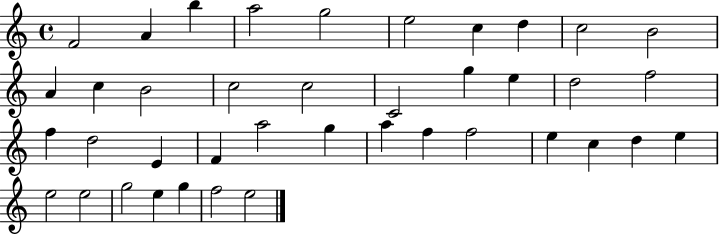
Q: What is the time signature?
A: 4/4